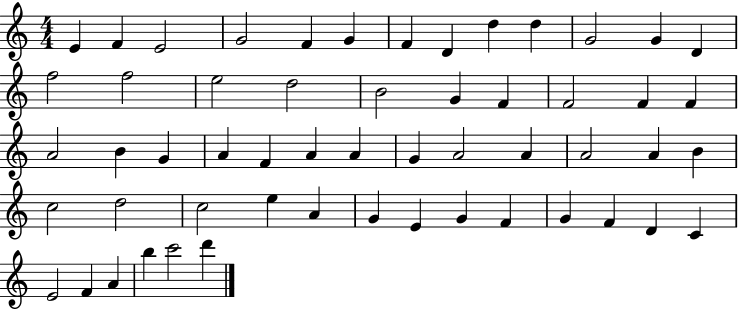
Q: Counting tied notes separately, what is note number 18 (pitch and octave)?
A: B4